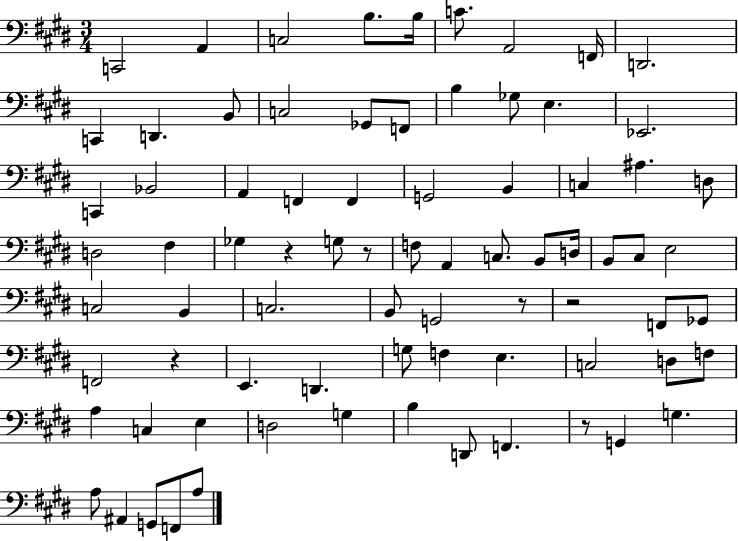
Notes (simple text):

C2/h A2/q C3/h B3/e. B3/s C4/e. A2/h F2/s D2/h. C2/q D2/q. B2/e C3/h Gb2/e F2/e B3/q Gb3/e E3/q. Eb2/h. C2/q Bb2/h A2/q F2/q F2/q G2/h B2/q C3/q A#3/q. D3/e D3/h F#3/q Gb3/q R/q G3/e R/e F3/e A2/q C3/e. B2/e D3/s B2/e C#3/e E3/h C3/h B2/q C3/h. B2/e G2/h R/e R/h F2/e Gb2/e F2/h R/q E2/q. D2/q. G3/e F3/q E3/q. C3/h D3/e F3/e A3/q C3/q E3/q D3/h G3/q B3/q D2/e F2/q. R/e G2/q G3/q. A3/e A#2/q G2/e F2/e A3/e